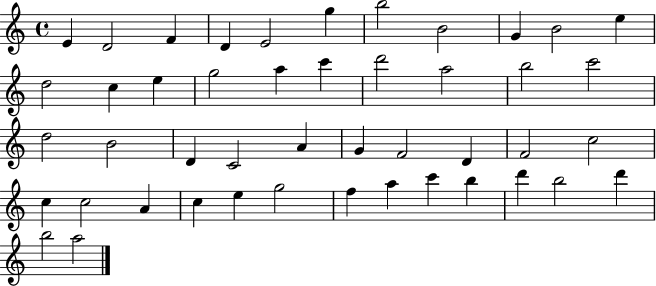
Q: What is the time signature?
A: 4/4